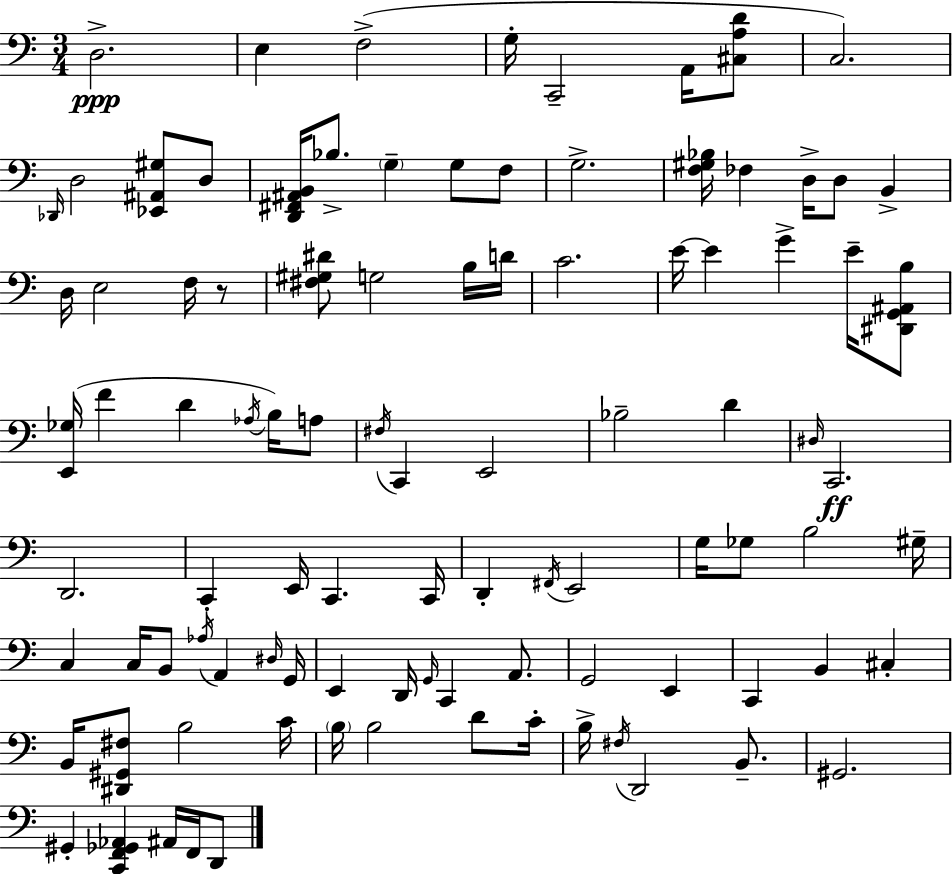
{
  \clef bass
  \numericTimeSignature
  \time 3/4
  \key c \major
  d2.->\ppp | e4 f2->( | g16-. c,2-- a,16 <cis a d'>8 | c2.) | \break \grace { des,16 } d2 <ees, ais, gis>8 d8 | <d, fis, ais, b,>16 bes8.-> \parenthesize g4-- g8 f8 | g2.-> | <f gis bes>16 fes4 d16-> d8 b,4-> | \break d16 e2 f16 r8 | <fis gis dis'>8 g2 b16 d'16 | c'2. | e'16~ e'4 g'4-> e'16-- <dis, g, ais, b>8 | \break <e, ges>16( f'4 d'4 \acciaccatura { aes16 } b16) a8 | \acciaccatura { fis16 } c,4 e,2 | bes2-- d'4 | \grace { dis16 }\ff c,2. | \break d,2. | c,4-. e,16 c,4. c,16 | d,4-. \acciaccatura { fis,16 } e,2 | g16 ges8 b2 gis16-- | \break c4 c16 b,8 \acciaccatura { aes16 } a,4 \grace { dis16 } g,16 | e,4 d,16 \grace { g,16 } c,4 a,8. | g,2 e,4 | c,4 b,4 cis4-. | \break b,16 <dis, gis, fis>8 b2 c'16 | \parenthesize b16 b2 d'8 c'16-. | b16-> \acciaccatura { fis16 } d,2 b,8.-- | gis,2. | \break gis,4-. <c, f, ges, aes,>4 ais,16 f,16 d,8 | \bar "|."
}